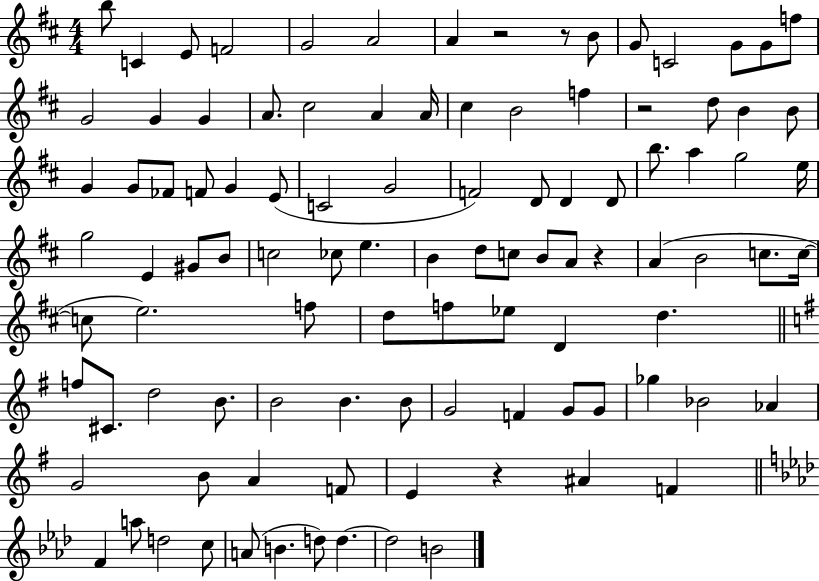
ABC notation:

X:1
T:
M:4/4
L:1/8
K:D
b =C2 E =F4 | G4 A4 | A2 z4 z B | G =C4 G G =f |
G4 G2 G2 | A3/2 c4 A2 A/2 | c2 B4 =f2 | z4 d B2 B |
G2 G _F =F G2 (E | =C4 G4 | =F4) D D2 D | b3/2 a2 g4 e/2 |
g4 E2 ^G B | =c4 _c e3 | B2 d =c B A z2 | (A2 B4 =c3/2 =c/2- |
=c e6) =f | d =f _e D2 d3 ||
K:Em
=f ^C3/2 d4 B3/2 | B4 B3 B | G4 =F2 G G | _g2 _B4 _A2 |
G4 B A2 =F | E2 z2 ^A2 =F2 ||
K:Ab
F2 =a =d4 c | (=A =B3 =d) =d3- | =d4 =B4 |]